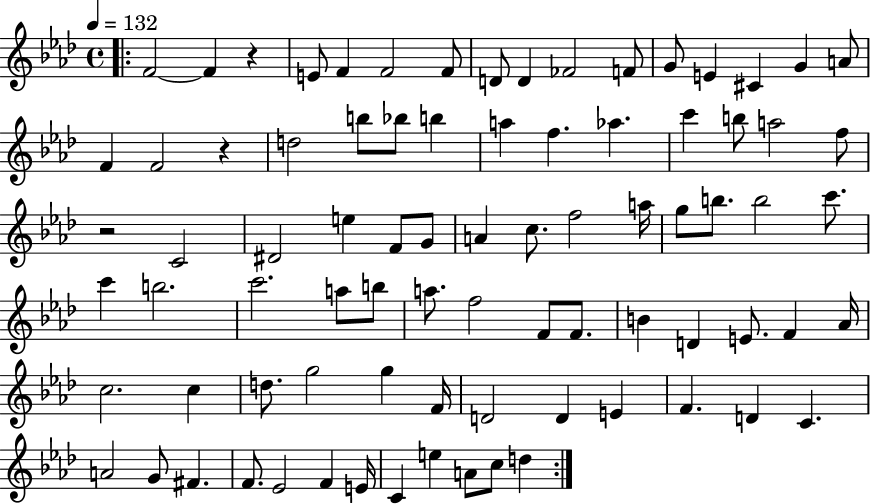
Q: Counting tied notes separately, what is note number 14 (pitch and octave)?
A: G4